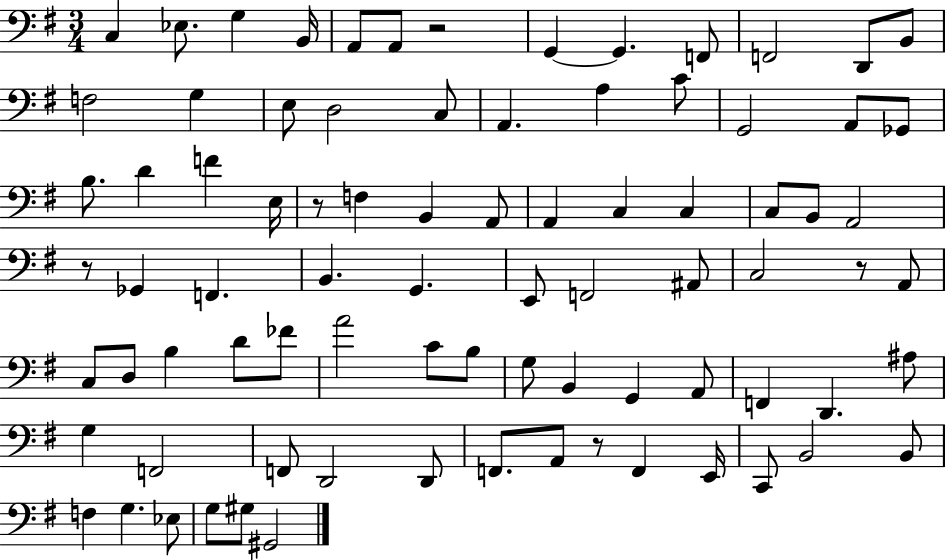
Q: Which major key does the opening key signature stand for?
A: G major